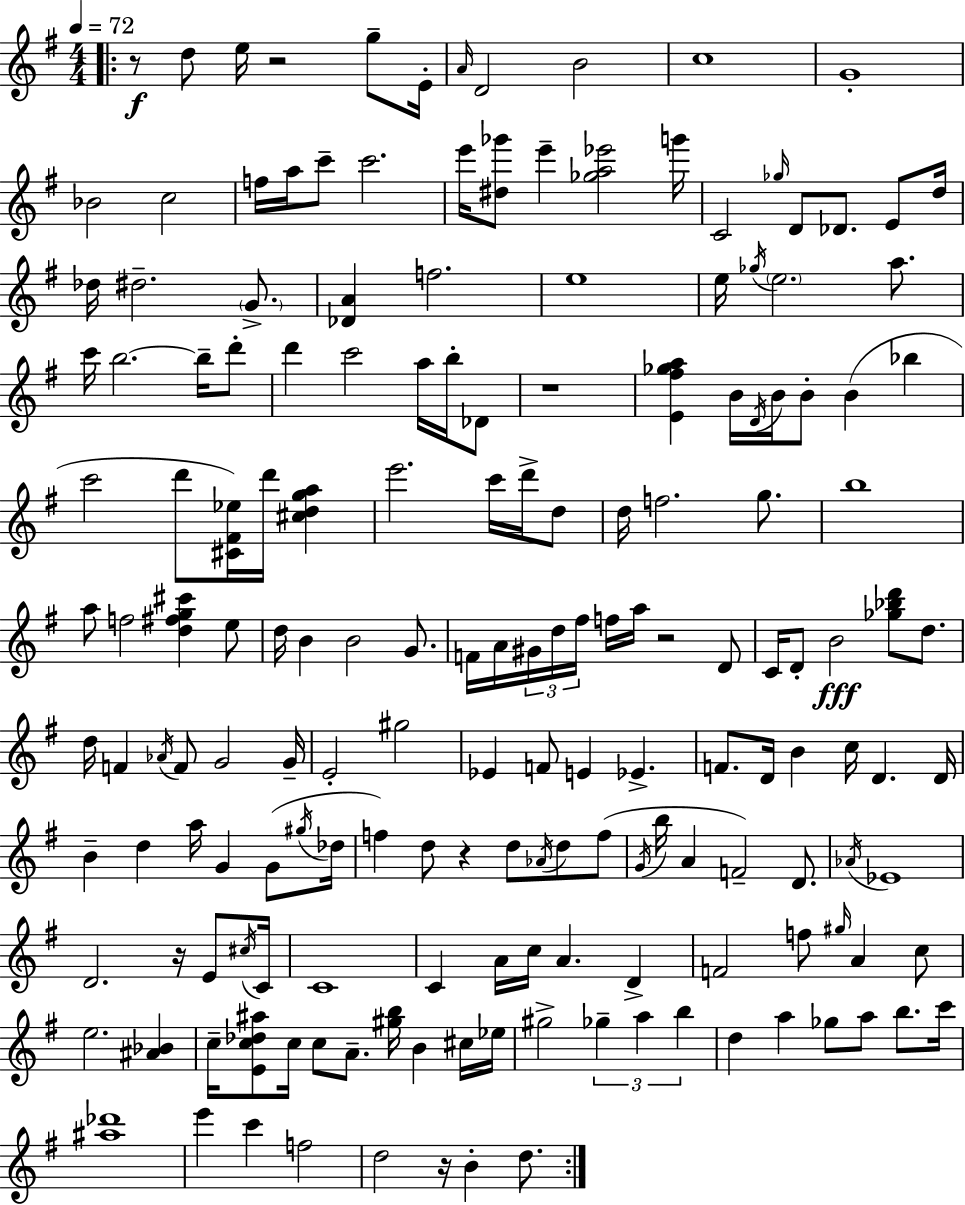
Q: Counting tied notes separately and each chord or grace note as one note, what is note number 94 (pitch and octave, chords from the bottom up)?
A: G#5